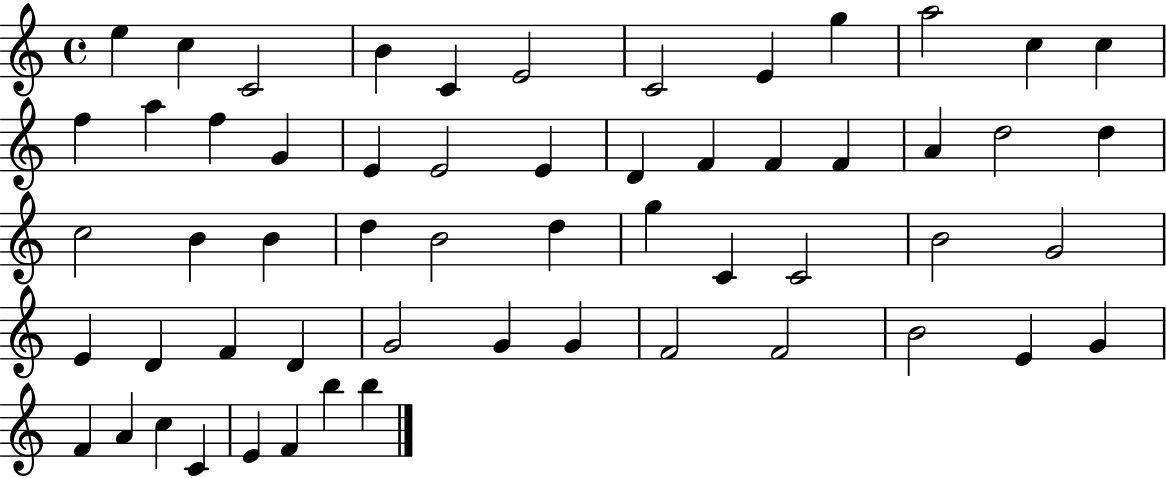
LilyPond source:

{
  \clef treble
  \time 4/4
  \defaultTimeSignature
  \key c \major
  e''4 c''4 c'2 | b'4 c'4 e'2 | c'2 e'4 g''4 | a''2 c''4 c''4 | \break f''4 a''4 f''4 g'4 | e'4 e'2 e'4 | d'4 f'4 f'4 f'4 | a'4 d''2 d''4 | \break c''2 b'4 b'4 | d''4 b'2 d''4 | g''4 c'4 c'2 | b'2 g'2 | \break e'4 d'4 f'4 d'4 | g'2 g'4 g'4 | f'2 f'2 | b'2 e'4 g'4 | \break f'4 a'4 c''4 c'4 | e'4 f'4 b''4 b''4 | \bar "|."
}